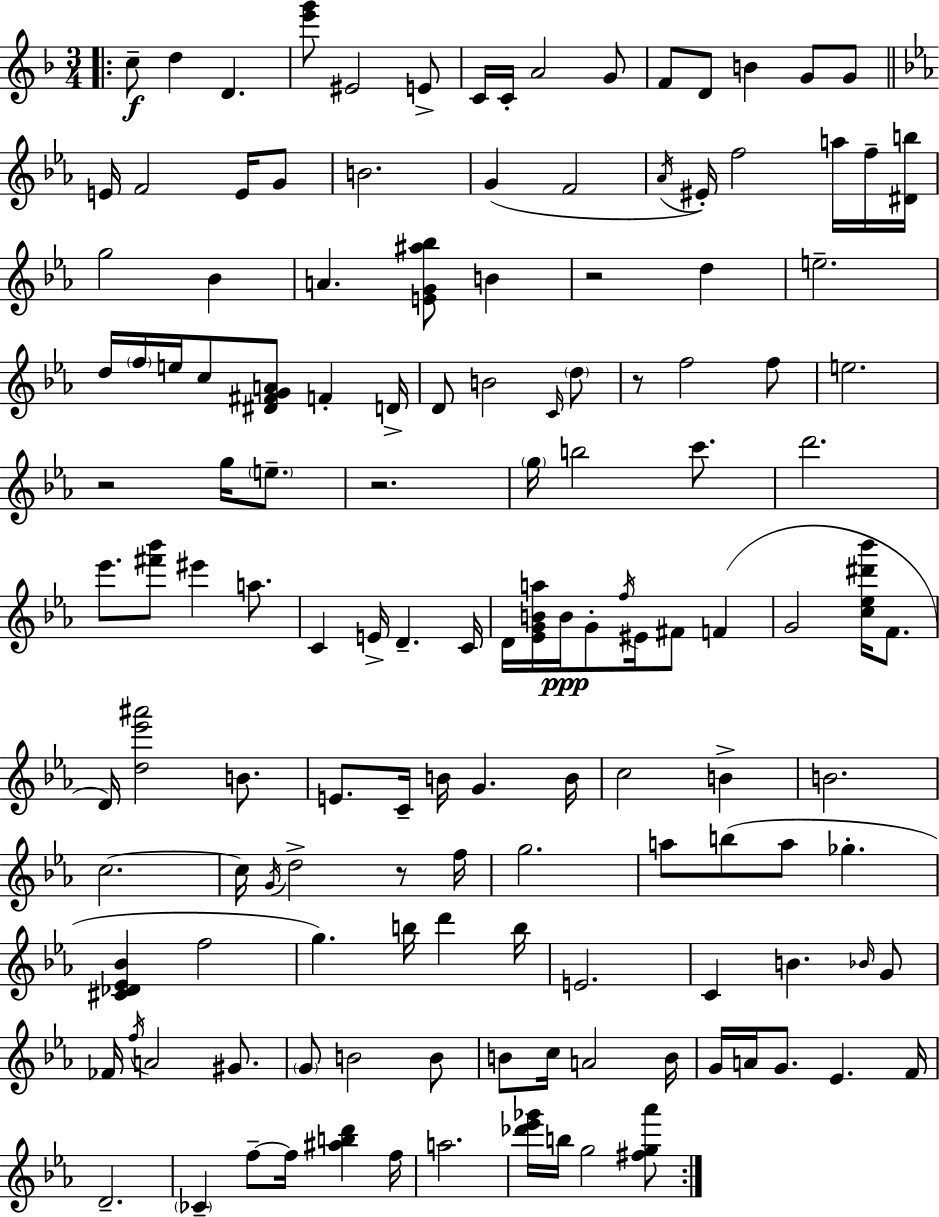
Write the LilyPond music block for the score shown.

{
  \clef treble
  \numericTimeSignature
  \time 3/4
  \key f \major
  \repeat volta 2 { \bar ".|:" c''8--\f d''4 d'4. | <e''' g'''>8 eis'2 e'8-> | c'16 c'16-. a'2 g'8 | f'8 d'8 b'4 g'8 g'8 | \break \bar "||" \break \key c \minor e'16 f'2 e'16 g'8 | b'2. | g'4( f'2 | \acciaccatura { aes'16 }) eis'16-. f''2 a''16 f''16-- <dis' b''>16 | \break g''2 bes'4 | a'4. <e' g' ais'' bes''>8 b'4 | r2 d''4 | e''2.-- | \break d''16 \parenthesize f''16 e''16 c''8 <dis' fis' g' a'>8 f'4-. d'16-> | d'8 b'2 \grace { c'16 } \parenthesize d''8 | r8 f''2 f''8 | e''2. | \break r2 g''16 \parenthesize e''8.-- | r2. | \parenthesize g''16 b''2 c'''8. | d'''2. | \break ees'''8. <fis''' bes'''>8 eis'''4 a''8. | c'4 e'16-> d'4.-- c'16 | d'16 <ees' g' b' a''>16 b'16\ppp g'8-. \acciaccatura { f''16 } eis'16 fis'8 f'4( | g'2 <c'' ees'' dis''' bes'''>16 f'8. | \break d'16) <d'' ees''' ais'''>2 b'8. | e'8. c'16-- b'16 g'4. b'16 | c''2 b'4-> | b'2. | \break c''2.~ | c''16 \acciaccatura { g'16 } d''2-> r8 f''16 | g''2. | a''8 b''8( a''8 ges''4.-. | \break <cis' des' ees' bes'>4 f''2 | g''4.) b''16 d'''4 b''16 | e'2. | c'4 b'4. \grace { bes'16 } g'8 | \break fes'16 \acciaccatura { f''16 } a'2 gis'8. | \parenthesize g'8 b'2 b'8 | b'8 c''16 a'2 b'16 | g'16 a'16 g'8. ees'4. f'16 | \break d'2.-- | \parenthesize ces'4-- f''8--~ f''16 <ais'' b'' d'''>4 f''16 | a''2. | <des''' ees''' ges'''>16 b''16 g''2 <fis'' g'' aes'''>8 | \break }
}